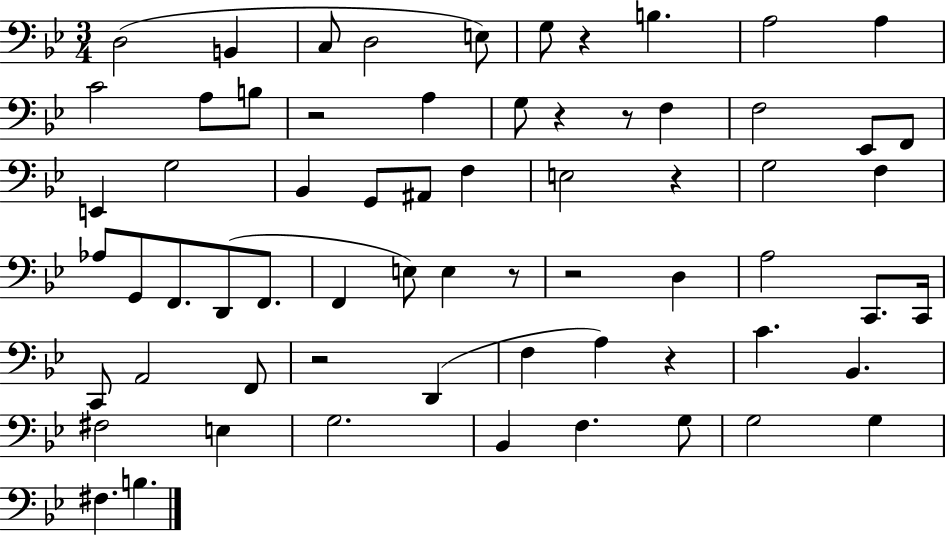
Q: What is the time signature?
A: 3/4